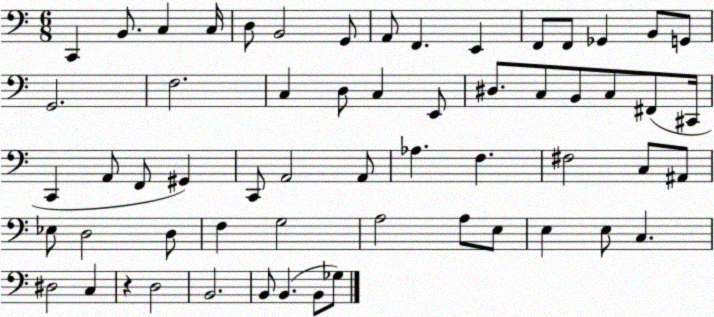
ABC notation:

X:1
T:
M:6/8
L:1/8
K:C clef=bass
C,,2 B,,3/2 C,2 C,/2 | D, B,,4 G,, | A,, F,,3 E,,2 | F,, F,, _G,,2 B,, =G,, |
G,,6 | F,6 | C,2 D, C,2 E,, | ^D,3/2 C, B,, C, (^F,, ^C,,/2 |
C,,2 A,, F,, ^G,,2) | C,, A,,4 A,, | _A,3 F,3 | ^F,4 C, ^A,, |
_E, D,4 D, | F,2 G,4 | A,4 A, E, | E,2 E, C,3 |
^D,4 C,2 | z2 D,4 | B,,6 | B,, (B,,3 B,, _G,) |]